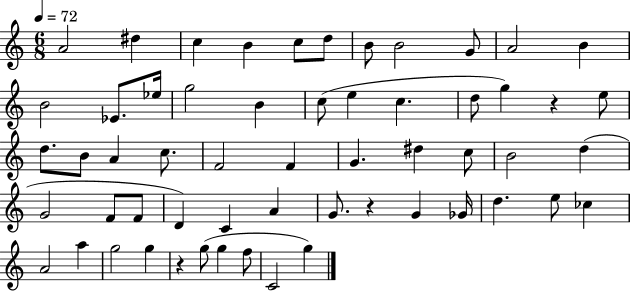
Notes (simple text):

A4/h D#5/q C5/q B4/q C5/e D5/e B4/e B4/h G4/e A4/h B4/q B4/h Eb4/e. Eb5/s G5/h B4/q C5/e E5/q C5/q. D5/e G5/q R/q E5/e D5/e. B4/e A4/q C5/e. F4/h F4/q G4/q. D#5/q C5/e B4/h D5/q G4/h F4/e F4/e D4/q C4/q A4/q G4/e. R/q G4/q Gb4/s D5/q. E5/e Cb5/q A4/h A5/q G5/h G5/q R/q G5/e G5/q F5/e C4/h G5/q